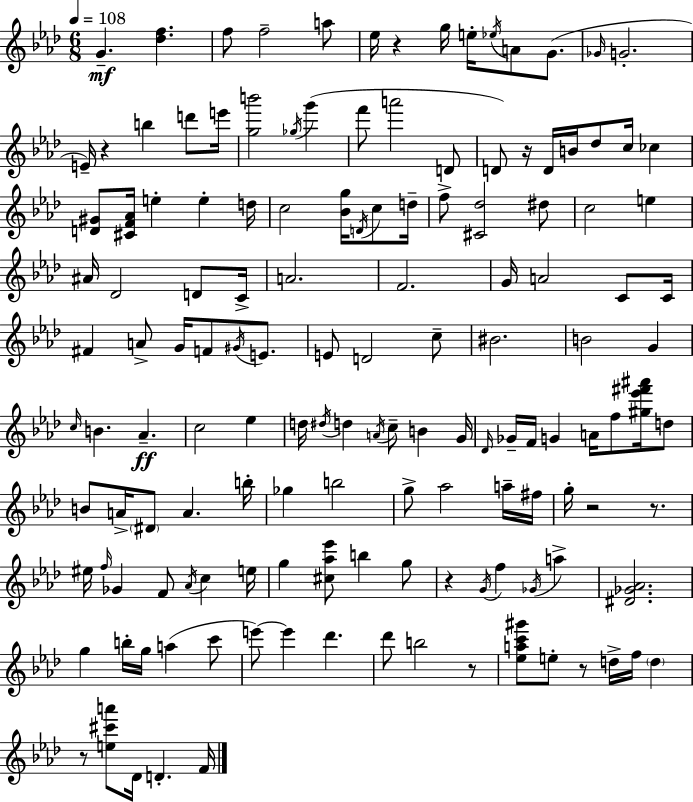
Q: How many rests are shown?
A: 9